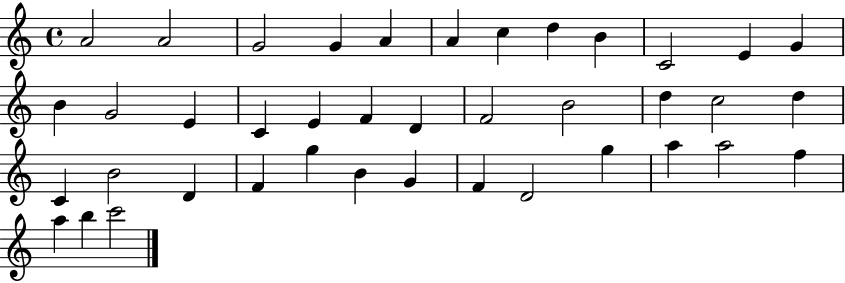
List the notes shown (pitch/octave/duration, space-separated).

A4/h A4/h G4/h G4/q A4/q A4/q C5/q D5/q B4/q C4/h E4/q G4/q B4/q G4/h E4/q C4/q E4/q F4/q D4/q F4/h B4/h D5/q C5/h D5/q C4/q B4/h D4/q F4/q G5/q B4/q G4/q F4/q D4/h G5/q A5/q A5/h F5/q A5/q B5/q C6/h